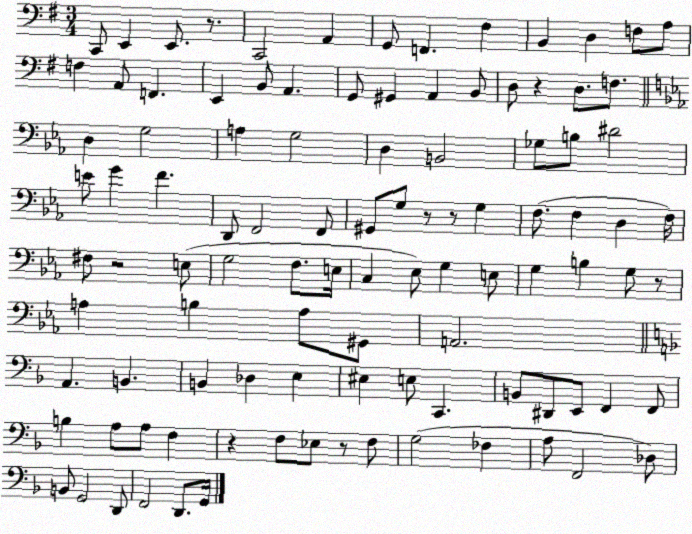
X:1
T:
M:3/4
L:1/8
K:G clef=bass
C,, E,,2 E,,3/2 z3/2 | C,,4 A,,2 | G,, =F,,3 ^F,2 | B,,2 D,2 =F, A, |
=F,2 A,, =F,,3 | E,,2 B,, A,,3 | G,, ^G,,2 A,,2 B,, | D, z2 D,3/2 =F,3/2 ||
K:Cm clef=bass
D,2 G,4 | =A,2 G,4 | D,2 =B,,4 | _G, =B, ^D4 |
=E G2 F3 | D,, F,,4 F,, | ^G,, =G, z z =G,2 | (F,3/2 F,2 D,2 F,/2) |
^F, z4 (=E, | G,4 F,3/2 =E,/2 | C,2 E,) G,2 =E, | G,2 =B,2 G, z |
=A,2 =B,2 =A, ^G,, | =A,,6 ||
K:Dm clef=bass
A,,3 =B,,3 | =B,,2 _D,2 E,2 | ^E,2 =E, C,,3 | =B,, ^D,, E,, F,,2 F,, |
=B,2 A, A, F,2 | z2 F, _E, z F, | (G,4 _F,2 | A, F,,4 _D,) |
=B,, G,,4 D,, | F,,4 D,,3/2 G,,/2 |]